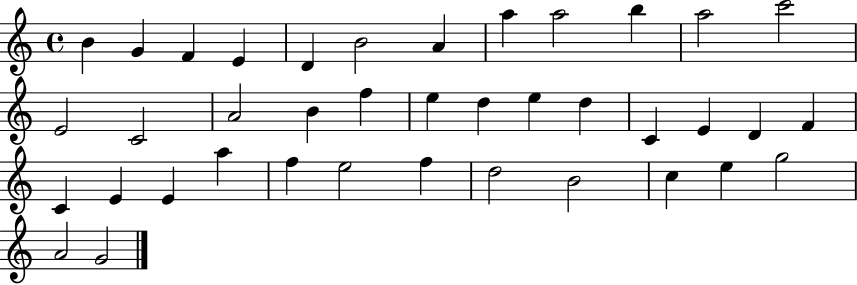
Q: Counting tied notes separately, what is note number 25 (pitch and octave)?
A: F4